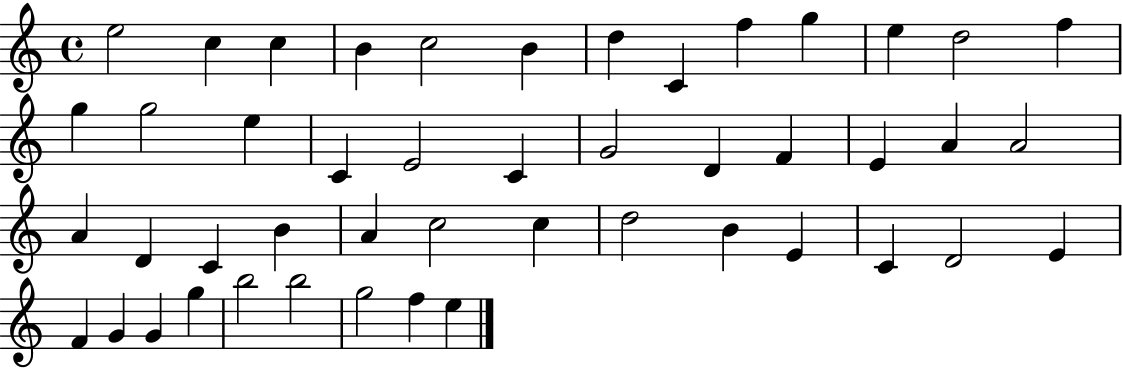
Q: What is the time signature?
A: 4/4